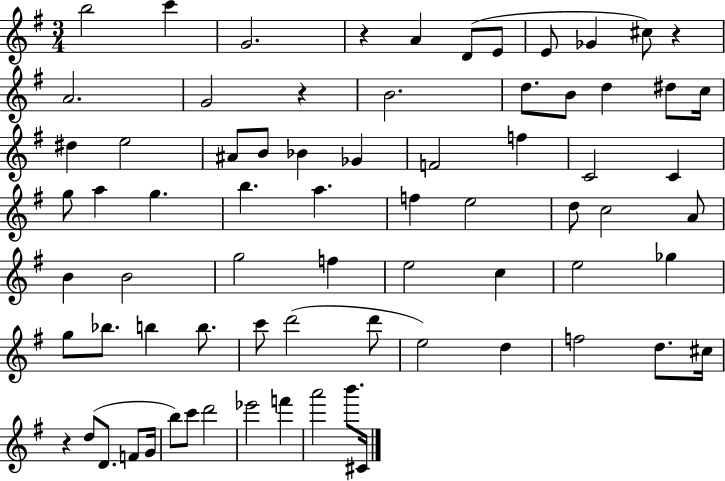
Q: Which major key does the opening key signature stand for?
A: G major